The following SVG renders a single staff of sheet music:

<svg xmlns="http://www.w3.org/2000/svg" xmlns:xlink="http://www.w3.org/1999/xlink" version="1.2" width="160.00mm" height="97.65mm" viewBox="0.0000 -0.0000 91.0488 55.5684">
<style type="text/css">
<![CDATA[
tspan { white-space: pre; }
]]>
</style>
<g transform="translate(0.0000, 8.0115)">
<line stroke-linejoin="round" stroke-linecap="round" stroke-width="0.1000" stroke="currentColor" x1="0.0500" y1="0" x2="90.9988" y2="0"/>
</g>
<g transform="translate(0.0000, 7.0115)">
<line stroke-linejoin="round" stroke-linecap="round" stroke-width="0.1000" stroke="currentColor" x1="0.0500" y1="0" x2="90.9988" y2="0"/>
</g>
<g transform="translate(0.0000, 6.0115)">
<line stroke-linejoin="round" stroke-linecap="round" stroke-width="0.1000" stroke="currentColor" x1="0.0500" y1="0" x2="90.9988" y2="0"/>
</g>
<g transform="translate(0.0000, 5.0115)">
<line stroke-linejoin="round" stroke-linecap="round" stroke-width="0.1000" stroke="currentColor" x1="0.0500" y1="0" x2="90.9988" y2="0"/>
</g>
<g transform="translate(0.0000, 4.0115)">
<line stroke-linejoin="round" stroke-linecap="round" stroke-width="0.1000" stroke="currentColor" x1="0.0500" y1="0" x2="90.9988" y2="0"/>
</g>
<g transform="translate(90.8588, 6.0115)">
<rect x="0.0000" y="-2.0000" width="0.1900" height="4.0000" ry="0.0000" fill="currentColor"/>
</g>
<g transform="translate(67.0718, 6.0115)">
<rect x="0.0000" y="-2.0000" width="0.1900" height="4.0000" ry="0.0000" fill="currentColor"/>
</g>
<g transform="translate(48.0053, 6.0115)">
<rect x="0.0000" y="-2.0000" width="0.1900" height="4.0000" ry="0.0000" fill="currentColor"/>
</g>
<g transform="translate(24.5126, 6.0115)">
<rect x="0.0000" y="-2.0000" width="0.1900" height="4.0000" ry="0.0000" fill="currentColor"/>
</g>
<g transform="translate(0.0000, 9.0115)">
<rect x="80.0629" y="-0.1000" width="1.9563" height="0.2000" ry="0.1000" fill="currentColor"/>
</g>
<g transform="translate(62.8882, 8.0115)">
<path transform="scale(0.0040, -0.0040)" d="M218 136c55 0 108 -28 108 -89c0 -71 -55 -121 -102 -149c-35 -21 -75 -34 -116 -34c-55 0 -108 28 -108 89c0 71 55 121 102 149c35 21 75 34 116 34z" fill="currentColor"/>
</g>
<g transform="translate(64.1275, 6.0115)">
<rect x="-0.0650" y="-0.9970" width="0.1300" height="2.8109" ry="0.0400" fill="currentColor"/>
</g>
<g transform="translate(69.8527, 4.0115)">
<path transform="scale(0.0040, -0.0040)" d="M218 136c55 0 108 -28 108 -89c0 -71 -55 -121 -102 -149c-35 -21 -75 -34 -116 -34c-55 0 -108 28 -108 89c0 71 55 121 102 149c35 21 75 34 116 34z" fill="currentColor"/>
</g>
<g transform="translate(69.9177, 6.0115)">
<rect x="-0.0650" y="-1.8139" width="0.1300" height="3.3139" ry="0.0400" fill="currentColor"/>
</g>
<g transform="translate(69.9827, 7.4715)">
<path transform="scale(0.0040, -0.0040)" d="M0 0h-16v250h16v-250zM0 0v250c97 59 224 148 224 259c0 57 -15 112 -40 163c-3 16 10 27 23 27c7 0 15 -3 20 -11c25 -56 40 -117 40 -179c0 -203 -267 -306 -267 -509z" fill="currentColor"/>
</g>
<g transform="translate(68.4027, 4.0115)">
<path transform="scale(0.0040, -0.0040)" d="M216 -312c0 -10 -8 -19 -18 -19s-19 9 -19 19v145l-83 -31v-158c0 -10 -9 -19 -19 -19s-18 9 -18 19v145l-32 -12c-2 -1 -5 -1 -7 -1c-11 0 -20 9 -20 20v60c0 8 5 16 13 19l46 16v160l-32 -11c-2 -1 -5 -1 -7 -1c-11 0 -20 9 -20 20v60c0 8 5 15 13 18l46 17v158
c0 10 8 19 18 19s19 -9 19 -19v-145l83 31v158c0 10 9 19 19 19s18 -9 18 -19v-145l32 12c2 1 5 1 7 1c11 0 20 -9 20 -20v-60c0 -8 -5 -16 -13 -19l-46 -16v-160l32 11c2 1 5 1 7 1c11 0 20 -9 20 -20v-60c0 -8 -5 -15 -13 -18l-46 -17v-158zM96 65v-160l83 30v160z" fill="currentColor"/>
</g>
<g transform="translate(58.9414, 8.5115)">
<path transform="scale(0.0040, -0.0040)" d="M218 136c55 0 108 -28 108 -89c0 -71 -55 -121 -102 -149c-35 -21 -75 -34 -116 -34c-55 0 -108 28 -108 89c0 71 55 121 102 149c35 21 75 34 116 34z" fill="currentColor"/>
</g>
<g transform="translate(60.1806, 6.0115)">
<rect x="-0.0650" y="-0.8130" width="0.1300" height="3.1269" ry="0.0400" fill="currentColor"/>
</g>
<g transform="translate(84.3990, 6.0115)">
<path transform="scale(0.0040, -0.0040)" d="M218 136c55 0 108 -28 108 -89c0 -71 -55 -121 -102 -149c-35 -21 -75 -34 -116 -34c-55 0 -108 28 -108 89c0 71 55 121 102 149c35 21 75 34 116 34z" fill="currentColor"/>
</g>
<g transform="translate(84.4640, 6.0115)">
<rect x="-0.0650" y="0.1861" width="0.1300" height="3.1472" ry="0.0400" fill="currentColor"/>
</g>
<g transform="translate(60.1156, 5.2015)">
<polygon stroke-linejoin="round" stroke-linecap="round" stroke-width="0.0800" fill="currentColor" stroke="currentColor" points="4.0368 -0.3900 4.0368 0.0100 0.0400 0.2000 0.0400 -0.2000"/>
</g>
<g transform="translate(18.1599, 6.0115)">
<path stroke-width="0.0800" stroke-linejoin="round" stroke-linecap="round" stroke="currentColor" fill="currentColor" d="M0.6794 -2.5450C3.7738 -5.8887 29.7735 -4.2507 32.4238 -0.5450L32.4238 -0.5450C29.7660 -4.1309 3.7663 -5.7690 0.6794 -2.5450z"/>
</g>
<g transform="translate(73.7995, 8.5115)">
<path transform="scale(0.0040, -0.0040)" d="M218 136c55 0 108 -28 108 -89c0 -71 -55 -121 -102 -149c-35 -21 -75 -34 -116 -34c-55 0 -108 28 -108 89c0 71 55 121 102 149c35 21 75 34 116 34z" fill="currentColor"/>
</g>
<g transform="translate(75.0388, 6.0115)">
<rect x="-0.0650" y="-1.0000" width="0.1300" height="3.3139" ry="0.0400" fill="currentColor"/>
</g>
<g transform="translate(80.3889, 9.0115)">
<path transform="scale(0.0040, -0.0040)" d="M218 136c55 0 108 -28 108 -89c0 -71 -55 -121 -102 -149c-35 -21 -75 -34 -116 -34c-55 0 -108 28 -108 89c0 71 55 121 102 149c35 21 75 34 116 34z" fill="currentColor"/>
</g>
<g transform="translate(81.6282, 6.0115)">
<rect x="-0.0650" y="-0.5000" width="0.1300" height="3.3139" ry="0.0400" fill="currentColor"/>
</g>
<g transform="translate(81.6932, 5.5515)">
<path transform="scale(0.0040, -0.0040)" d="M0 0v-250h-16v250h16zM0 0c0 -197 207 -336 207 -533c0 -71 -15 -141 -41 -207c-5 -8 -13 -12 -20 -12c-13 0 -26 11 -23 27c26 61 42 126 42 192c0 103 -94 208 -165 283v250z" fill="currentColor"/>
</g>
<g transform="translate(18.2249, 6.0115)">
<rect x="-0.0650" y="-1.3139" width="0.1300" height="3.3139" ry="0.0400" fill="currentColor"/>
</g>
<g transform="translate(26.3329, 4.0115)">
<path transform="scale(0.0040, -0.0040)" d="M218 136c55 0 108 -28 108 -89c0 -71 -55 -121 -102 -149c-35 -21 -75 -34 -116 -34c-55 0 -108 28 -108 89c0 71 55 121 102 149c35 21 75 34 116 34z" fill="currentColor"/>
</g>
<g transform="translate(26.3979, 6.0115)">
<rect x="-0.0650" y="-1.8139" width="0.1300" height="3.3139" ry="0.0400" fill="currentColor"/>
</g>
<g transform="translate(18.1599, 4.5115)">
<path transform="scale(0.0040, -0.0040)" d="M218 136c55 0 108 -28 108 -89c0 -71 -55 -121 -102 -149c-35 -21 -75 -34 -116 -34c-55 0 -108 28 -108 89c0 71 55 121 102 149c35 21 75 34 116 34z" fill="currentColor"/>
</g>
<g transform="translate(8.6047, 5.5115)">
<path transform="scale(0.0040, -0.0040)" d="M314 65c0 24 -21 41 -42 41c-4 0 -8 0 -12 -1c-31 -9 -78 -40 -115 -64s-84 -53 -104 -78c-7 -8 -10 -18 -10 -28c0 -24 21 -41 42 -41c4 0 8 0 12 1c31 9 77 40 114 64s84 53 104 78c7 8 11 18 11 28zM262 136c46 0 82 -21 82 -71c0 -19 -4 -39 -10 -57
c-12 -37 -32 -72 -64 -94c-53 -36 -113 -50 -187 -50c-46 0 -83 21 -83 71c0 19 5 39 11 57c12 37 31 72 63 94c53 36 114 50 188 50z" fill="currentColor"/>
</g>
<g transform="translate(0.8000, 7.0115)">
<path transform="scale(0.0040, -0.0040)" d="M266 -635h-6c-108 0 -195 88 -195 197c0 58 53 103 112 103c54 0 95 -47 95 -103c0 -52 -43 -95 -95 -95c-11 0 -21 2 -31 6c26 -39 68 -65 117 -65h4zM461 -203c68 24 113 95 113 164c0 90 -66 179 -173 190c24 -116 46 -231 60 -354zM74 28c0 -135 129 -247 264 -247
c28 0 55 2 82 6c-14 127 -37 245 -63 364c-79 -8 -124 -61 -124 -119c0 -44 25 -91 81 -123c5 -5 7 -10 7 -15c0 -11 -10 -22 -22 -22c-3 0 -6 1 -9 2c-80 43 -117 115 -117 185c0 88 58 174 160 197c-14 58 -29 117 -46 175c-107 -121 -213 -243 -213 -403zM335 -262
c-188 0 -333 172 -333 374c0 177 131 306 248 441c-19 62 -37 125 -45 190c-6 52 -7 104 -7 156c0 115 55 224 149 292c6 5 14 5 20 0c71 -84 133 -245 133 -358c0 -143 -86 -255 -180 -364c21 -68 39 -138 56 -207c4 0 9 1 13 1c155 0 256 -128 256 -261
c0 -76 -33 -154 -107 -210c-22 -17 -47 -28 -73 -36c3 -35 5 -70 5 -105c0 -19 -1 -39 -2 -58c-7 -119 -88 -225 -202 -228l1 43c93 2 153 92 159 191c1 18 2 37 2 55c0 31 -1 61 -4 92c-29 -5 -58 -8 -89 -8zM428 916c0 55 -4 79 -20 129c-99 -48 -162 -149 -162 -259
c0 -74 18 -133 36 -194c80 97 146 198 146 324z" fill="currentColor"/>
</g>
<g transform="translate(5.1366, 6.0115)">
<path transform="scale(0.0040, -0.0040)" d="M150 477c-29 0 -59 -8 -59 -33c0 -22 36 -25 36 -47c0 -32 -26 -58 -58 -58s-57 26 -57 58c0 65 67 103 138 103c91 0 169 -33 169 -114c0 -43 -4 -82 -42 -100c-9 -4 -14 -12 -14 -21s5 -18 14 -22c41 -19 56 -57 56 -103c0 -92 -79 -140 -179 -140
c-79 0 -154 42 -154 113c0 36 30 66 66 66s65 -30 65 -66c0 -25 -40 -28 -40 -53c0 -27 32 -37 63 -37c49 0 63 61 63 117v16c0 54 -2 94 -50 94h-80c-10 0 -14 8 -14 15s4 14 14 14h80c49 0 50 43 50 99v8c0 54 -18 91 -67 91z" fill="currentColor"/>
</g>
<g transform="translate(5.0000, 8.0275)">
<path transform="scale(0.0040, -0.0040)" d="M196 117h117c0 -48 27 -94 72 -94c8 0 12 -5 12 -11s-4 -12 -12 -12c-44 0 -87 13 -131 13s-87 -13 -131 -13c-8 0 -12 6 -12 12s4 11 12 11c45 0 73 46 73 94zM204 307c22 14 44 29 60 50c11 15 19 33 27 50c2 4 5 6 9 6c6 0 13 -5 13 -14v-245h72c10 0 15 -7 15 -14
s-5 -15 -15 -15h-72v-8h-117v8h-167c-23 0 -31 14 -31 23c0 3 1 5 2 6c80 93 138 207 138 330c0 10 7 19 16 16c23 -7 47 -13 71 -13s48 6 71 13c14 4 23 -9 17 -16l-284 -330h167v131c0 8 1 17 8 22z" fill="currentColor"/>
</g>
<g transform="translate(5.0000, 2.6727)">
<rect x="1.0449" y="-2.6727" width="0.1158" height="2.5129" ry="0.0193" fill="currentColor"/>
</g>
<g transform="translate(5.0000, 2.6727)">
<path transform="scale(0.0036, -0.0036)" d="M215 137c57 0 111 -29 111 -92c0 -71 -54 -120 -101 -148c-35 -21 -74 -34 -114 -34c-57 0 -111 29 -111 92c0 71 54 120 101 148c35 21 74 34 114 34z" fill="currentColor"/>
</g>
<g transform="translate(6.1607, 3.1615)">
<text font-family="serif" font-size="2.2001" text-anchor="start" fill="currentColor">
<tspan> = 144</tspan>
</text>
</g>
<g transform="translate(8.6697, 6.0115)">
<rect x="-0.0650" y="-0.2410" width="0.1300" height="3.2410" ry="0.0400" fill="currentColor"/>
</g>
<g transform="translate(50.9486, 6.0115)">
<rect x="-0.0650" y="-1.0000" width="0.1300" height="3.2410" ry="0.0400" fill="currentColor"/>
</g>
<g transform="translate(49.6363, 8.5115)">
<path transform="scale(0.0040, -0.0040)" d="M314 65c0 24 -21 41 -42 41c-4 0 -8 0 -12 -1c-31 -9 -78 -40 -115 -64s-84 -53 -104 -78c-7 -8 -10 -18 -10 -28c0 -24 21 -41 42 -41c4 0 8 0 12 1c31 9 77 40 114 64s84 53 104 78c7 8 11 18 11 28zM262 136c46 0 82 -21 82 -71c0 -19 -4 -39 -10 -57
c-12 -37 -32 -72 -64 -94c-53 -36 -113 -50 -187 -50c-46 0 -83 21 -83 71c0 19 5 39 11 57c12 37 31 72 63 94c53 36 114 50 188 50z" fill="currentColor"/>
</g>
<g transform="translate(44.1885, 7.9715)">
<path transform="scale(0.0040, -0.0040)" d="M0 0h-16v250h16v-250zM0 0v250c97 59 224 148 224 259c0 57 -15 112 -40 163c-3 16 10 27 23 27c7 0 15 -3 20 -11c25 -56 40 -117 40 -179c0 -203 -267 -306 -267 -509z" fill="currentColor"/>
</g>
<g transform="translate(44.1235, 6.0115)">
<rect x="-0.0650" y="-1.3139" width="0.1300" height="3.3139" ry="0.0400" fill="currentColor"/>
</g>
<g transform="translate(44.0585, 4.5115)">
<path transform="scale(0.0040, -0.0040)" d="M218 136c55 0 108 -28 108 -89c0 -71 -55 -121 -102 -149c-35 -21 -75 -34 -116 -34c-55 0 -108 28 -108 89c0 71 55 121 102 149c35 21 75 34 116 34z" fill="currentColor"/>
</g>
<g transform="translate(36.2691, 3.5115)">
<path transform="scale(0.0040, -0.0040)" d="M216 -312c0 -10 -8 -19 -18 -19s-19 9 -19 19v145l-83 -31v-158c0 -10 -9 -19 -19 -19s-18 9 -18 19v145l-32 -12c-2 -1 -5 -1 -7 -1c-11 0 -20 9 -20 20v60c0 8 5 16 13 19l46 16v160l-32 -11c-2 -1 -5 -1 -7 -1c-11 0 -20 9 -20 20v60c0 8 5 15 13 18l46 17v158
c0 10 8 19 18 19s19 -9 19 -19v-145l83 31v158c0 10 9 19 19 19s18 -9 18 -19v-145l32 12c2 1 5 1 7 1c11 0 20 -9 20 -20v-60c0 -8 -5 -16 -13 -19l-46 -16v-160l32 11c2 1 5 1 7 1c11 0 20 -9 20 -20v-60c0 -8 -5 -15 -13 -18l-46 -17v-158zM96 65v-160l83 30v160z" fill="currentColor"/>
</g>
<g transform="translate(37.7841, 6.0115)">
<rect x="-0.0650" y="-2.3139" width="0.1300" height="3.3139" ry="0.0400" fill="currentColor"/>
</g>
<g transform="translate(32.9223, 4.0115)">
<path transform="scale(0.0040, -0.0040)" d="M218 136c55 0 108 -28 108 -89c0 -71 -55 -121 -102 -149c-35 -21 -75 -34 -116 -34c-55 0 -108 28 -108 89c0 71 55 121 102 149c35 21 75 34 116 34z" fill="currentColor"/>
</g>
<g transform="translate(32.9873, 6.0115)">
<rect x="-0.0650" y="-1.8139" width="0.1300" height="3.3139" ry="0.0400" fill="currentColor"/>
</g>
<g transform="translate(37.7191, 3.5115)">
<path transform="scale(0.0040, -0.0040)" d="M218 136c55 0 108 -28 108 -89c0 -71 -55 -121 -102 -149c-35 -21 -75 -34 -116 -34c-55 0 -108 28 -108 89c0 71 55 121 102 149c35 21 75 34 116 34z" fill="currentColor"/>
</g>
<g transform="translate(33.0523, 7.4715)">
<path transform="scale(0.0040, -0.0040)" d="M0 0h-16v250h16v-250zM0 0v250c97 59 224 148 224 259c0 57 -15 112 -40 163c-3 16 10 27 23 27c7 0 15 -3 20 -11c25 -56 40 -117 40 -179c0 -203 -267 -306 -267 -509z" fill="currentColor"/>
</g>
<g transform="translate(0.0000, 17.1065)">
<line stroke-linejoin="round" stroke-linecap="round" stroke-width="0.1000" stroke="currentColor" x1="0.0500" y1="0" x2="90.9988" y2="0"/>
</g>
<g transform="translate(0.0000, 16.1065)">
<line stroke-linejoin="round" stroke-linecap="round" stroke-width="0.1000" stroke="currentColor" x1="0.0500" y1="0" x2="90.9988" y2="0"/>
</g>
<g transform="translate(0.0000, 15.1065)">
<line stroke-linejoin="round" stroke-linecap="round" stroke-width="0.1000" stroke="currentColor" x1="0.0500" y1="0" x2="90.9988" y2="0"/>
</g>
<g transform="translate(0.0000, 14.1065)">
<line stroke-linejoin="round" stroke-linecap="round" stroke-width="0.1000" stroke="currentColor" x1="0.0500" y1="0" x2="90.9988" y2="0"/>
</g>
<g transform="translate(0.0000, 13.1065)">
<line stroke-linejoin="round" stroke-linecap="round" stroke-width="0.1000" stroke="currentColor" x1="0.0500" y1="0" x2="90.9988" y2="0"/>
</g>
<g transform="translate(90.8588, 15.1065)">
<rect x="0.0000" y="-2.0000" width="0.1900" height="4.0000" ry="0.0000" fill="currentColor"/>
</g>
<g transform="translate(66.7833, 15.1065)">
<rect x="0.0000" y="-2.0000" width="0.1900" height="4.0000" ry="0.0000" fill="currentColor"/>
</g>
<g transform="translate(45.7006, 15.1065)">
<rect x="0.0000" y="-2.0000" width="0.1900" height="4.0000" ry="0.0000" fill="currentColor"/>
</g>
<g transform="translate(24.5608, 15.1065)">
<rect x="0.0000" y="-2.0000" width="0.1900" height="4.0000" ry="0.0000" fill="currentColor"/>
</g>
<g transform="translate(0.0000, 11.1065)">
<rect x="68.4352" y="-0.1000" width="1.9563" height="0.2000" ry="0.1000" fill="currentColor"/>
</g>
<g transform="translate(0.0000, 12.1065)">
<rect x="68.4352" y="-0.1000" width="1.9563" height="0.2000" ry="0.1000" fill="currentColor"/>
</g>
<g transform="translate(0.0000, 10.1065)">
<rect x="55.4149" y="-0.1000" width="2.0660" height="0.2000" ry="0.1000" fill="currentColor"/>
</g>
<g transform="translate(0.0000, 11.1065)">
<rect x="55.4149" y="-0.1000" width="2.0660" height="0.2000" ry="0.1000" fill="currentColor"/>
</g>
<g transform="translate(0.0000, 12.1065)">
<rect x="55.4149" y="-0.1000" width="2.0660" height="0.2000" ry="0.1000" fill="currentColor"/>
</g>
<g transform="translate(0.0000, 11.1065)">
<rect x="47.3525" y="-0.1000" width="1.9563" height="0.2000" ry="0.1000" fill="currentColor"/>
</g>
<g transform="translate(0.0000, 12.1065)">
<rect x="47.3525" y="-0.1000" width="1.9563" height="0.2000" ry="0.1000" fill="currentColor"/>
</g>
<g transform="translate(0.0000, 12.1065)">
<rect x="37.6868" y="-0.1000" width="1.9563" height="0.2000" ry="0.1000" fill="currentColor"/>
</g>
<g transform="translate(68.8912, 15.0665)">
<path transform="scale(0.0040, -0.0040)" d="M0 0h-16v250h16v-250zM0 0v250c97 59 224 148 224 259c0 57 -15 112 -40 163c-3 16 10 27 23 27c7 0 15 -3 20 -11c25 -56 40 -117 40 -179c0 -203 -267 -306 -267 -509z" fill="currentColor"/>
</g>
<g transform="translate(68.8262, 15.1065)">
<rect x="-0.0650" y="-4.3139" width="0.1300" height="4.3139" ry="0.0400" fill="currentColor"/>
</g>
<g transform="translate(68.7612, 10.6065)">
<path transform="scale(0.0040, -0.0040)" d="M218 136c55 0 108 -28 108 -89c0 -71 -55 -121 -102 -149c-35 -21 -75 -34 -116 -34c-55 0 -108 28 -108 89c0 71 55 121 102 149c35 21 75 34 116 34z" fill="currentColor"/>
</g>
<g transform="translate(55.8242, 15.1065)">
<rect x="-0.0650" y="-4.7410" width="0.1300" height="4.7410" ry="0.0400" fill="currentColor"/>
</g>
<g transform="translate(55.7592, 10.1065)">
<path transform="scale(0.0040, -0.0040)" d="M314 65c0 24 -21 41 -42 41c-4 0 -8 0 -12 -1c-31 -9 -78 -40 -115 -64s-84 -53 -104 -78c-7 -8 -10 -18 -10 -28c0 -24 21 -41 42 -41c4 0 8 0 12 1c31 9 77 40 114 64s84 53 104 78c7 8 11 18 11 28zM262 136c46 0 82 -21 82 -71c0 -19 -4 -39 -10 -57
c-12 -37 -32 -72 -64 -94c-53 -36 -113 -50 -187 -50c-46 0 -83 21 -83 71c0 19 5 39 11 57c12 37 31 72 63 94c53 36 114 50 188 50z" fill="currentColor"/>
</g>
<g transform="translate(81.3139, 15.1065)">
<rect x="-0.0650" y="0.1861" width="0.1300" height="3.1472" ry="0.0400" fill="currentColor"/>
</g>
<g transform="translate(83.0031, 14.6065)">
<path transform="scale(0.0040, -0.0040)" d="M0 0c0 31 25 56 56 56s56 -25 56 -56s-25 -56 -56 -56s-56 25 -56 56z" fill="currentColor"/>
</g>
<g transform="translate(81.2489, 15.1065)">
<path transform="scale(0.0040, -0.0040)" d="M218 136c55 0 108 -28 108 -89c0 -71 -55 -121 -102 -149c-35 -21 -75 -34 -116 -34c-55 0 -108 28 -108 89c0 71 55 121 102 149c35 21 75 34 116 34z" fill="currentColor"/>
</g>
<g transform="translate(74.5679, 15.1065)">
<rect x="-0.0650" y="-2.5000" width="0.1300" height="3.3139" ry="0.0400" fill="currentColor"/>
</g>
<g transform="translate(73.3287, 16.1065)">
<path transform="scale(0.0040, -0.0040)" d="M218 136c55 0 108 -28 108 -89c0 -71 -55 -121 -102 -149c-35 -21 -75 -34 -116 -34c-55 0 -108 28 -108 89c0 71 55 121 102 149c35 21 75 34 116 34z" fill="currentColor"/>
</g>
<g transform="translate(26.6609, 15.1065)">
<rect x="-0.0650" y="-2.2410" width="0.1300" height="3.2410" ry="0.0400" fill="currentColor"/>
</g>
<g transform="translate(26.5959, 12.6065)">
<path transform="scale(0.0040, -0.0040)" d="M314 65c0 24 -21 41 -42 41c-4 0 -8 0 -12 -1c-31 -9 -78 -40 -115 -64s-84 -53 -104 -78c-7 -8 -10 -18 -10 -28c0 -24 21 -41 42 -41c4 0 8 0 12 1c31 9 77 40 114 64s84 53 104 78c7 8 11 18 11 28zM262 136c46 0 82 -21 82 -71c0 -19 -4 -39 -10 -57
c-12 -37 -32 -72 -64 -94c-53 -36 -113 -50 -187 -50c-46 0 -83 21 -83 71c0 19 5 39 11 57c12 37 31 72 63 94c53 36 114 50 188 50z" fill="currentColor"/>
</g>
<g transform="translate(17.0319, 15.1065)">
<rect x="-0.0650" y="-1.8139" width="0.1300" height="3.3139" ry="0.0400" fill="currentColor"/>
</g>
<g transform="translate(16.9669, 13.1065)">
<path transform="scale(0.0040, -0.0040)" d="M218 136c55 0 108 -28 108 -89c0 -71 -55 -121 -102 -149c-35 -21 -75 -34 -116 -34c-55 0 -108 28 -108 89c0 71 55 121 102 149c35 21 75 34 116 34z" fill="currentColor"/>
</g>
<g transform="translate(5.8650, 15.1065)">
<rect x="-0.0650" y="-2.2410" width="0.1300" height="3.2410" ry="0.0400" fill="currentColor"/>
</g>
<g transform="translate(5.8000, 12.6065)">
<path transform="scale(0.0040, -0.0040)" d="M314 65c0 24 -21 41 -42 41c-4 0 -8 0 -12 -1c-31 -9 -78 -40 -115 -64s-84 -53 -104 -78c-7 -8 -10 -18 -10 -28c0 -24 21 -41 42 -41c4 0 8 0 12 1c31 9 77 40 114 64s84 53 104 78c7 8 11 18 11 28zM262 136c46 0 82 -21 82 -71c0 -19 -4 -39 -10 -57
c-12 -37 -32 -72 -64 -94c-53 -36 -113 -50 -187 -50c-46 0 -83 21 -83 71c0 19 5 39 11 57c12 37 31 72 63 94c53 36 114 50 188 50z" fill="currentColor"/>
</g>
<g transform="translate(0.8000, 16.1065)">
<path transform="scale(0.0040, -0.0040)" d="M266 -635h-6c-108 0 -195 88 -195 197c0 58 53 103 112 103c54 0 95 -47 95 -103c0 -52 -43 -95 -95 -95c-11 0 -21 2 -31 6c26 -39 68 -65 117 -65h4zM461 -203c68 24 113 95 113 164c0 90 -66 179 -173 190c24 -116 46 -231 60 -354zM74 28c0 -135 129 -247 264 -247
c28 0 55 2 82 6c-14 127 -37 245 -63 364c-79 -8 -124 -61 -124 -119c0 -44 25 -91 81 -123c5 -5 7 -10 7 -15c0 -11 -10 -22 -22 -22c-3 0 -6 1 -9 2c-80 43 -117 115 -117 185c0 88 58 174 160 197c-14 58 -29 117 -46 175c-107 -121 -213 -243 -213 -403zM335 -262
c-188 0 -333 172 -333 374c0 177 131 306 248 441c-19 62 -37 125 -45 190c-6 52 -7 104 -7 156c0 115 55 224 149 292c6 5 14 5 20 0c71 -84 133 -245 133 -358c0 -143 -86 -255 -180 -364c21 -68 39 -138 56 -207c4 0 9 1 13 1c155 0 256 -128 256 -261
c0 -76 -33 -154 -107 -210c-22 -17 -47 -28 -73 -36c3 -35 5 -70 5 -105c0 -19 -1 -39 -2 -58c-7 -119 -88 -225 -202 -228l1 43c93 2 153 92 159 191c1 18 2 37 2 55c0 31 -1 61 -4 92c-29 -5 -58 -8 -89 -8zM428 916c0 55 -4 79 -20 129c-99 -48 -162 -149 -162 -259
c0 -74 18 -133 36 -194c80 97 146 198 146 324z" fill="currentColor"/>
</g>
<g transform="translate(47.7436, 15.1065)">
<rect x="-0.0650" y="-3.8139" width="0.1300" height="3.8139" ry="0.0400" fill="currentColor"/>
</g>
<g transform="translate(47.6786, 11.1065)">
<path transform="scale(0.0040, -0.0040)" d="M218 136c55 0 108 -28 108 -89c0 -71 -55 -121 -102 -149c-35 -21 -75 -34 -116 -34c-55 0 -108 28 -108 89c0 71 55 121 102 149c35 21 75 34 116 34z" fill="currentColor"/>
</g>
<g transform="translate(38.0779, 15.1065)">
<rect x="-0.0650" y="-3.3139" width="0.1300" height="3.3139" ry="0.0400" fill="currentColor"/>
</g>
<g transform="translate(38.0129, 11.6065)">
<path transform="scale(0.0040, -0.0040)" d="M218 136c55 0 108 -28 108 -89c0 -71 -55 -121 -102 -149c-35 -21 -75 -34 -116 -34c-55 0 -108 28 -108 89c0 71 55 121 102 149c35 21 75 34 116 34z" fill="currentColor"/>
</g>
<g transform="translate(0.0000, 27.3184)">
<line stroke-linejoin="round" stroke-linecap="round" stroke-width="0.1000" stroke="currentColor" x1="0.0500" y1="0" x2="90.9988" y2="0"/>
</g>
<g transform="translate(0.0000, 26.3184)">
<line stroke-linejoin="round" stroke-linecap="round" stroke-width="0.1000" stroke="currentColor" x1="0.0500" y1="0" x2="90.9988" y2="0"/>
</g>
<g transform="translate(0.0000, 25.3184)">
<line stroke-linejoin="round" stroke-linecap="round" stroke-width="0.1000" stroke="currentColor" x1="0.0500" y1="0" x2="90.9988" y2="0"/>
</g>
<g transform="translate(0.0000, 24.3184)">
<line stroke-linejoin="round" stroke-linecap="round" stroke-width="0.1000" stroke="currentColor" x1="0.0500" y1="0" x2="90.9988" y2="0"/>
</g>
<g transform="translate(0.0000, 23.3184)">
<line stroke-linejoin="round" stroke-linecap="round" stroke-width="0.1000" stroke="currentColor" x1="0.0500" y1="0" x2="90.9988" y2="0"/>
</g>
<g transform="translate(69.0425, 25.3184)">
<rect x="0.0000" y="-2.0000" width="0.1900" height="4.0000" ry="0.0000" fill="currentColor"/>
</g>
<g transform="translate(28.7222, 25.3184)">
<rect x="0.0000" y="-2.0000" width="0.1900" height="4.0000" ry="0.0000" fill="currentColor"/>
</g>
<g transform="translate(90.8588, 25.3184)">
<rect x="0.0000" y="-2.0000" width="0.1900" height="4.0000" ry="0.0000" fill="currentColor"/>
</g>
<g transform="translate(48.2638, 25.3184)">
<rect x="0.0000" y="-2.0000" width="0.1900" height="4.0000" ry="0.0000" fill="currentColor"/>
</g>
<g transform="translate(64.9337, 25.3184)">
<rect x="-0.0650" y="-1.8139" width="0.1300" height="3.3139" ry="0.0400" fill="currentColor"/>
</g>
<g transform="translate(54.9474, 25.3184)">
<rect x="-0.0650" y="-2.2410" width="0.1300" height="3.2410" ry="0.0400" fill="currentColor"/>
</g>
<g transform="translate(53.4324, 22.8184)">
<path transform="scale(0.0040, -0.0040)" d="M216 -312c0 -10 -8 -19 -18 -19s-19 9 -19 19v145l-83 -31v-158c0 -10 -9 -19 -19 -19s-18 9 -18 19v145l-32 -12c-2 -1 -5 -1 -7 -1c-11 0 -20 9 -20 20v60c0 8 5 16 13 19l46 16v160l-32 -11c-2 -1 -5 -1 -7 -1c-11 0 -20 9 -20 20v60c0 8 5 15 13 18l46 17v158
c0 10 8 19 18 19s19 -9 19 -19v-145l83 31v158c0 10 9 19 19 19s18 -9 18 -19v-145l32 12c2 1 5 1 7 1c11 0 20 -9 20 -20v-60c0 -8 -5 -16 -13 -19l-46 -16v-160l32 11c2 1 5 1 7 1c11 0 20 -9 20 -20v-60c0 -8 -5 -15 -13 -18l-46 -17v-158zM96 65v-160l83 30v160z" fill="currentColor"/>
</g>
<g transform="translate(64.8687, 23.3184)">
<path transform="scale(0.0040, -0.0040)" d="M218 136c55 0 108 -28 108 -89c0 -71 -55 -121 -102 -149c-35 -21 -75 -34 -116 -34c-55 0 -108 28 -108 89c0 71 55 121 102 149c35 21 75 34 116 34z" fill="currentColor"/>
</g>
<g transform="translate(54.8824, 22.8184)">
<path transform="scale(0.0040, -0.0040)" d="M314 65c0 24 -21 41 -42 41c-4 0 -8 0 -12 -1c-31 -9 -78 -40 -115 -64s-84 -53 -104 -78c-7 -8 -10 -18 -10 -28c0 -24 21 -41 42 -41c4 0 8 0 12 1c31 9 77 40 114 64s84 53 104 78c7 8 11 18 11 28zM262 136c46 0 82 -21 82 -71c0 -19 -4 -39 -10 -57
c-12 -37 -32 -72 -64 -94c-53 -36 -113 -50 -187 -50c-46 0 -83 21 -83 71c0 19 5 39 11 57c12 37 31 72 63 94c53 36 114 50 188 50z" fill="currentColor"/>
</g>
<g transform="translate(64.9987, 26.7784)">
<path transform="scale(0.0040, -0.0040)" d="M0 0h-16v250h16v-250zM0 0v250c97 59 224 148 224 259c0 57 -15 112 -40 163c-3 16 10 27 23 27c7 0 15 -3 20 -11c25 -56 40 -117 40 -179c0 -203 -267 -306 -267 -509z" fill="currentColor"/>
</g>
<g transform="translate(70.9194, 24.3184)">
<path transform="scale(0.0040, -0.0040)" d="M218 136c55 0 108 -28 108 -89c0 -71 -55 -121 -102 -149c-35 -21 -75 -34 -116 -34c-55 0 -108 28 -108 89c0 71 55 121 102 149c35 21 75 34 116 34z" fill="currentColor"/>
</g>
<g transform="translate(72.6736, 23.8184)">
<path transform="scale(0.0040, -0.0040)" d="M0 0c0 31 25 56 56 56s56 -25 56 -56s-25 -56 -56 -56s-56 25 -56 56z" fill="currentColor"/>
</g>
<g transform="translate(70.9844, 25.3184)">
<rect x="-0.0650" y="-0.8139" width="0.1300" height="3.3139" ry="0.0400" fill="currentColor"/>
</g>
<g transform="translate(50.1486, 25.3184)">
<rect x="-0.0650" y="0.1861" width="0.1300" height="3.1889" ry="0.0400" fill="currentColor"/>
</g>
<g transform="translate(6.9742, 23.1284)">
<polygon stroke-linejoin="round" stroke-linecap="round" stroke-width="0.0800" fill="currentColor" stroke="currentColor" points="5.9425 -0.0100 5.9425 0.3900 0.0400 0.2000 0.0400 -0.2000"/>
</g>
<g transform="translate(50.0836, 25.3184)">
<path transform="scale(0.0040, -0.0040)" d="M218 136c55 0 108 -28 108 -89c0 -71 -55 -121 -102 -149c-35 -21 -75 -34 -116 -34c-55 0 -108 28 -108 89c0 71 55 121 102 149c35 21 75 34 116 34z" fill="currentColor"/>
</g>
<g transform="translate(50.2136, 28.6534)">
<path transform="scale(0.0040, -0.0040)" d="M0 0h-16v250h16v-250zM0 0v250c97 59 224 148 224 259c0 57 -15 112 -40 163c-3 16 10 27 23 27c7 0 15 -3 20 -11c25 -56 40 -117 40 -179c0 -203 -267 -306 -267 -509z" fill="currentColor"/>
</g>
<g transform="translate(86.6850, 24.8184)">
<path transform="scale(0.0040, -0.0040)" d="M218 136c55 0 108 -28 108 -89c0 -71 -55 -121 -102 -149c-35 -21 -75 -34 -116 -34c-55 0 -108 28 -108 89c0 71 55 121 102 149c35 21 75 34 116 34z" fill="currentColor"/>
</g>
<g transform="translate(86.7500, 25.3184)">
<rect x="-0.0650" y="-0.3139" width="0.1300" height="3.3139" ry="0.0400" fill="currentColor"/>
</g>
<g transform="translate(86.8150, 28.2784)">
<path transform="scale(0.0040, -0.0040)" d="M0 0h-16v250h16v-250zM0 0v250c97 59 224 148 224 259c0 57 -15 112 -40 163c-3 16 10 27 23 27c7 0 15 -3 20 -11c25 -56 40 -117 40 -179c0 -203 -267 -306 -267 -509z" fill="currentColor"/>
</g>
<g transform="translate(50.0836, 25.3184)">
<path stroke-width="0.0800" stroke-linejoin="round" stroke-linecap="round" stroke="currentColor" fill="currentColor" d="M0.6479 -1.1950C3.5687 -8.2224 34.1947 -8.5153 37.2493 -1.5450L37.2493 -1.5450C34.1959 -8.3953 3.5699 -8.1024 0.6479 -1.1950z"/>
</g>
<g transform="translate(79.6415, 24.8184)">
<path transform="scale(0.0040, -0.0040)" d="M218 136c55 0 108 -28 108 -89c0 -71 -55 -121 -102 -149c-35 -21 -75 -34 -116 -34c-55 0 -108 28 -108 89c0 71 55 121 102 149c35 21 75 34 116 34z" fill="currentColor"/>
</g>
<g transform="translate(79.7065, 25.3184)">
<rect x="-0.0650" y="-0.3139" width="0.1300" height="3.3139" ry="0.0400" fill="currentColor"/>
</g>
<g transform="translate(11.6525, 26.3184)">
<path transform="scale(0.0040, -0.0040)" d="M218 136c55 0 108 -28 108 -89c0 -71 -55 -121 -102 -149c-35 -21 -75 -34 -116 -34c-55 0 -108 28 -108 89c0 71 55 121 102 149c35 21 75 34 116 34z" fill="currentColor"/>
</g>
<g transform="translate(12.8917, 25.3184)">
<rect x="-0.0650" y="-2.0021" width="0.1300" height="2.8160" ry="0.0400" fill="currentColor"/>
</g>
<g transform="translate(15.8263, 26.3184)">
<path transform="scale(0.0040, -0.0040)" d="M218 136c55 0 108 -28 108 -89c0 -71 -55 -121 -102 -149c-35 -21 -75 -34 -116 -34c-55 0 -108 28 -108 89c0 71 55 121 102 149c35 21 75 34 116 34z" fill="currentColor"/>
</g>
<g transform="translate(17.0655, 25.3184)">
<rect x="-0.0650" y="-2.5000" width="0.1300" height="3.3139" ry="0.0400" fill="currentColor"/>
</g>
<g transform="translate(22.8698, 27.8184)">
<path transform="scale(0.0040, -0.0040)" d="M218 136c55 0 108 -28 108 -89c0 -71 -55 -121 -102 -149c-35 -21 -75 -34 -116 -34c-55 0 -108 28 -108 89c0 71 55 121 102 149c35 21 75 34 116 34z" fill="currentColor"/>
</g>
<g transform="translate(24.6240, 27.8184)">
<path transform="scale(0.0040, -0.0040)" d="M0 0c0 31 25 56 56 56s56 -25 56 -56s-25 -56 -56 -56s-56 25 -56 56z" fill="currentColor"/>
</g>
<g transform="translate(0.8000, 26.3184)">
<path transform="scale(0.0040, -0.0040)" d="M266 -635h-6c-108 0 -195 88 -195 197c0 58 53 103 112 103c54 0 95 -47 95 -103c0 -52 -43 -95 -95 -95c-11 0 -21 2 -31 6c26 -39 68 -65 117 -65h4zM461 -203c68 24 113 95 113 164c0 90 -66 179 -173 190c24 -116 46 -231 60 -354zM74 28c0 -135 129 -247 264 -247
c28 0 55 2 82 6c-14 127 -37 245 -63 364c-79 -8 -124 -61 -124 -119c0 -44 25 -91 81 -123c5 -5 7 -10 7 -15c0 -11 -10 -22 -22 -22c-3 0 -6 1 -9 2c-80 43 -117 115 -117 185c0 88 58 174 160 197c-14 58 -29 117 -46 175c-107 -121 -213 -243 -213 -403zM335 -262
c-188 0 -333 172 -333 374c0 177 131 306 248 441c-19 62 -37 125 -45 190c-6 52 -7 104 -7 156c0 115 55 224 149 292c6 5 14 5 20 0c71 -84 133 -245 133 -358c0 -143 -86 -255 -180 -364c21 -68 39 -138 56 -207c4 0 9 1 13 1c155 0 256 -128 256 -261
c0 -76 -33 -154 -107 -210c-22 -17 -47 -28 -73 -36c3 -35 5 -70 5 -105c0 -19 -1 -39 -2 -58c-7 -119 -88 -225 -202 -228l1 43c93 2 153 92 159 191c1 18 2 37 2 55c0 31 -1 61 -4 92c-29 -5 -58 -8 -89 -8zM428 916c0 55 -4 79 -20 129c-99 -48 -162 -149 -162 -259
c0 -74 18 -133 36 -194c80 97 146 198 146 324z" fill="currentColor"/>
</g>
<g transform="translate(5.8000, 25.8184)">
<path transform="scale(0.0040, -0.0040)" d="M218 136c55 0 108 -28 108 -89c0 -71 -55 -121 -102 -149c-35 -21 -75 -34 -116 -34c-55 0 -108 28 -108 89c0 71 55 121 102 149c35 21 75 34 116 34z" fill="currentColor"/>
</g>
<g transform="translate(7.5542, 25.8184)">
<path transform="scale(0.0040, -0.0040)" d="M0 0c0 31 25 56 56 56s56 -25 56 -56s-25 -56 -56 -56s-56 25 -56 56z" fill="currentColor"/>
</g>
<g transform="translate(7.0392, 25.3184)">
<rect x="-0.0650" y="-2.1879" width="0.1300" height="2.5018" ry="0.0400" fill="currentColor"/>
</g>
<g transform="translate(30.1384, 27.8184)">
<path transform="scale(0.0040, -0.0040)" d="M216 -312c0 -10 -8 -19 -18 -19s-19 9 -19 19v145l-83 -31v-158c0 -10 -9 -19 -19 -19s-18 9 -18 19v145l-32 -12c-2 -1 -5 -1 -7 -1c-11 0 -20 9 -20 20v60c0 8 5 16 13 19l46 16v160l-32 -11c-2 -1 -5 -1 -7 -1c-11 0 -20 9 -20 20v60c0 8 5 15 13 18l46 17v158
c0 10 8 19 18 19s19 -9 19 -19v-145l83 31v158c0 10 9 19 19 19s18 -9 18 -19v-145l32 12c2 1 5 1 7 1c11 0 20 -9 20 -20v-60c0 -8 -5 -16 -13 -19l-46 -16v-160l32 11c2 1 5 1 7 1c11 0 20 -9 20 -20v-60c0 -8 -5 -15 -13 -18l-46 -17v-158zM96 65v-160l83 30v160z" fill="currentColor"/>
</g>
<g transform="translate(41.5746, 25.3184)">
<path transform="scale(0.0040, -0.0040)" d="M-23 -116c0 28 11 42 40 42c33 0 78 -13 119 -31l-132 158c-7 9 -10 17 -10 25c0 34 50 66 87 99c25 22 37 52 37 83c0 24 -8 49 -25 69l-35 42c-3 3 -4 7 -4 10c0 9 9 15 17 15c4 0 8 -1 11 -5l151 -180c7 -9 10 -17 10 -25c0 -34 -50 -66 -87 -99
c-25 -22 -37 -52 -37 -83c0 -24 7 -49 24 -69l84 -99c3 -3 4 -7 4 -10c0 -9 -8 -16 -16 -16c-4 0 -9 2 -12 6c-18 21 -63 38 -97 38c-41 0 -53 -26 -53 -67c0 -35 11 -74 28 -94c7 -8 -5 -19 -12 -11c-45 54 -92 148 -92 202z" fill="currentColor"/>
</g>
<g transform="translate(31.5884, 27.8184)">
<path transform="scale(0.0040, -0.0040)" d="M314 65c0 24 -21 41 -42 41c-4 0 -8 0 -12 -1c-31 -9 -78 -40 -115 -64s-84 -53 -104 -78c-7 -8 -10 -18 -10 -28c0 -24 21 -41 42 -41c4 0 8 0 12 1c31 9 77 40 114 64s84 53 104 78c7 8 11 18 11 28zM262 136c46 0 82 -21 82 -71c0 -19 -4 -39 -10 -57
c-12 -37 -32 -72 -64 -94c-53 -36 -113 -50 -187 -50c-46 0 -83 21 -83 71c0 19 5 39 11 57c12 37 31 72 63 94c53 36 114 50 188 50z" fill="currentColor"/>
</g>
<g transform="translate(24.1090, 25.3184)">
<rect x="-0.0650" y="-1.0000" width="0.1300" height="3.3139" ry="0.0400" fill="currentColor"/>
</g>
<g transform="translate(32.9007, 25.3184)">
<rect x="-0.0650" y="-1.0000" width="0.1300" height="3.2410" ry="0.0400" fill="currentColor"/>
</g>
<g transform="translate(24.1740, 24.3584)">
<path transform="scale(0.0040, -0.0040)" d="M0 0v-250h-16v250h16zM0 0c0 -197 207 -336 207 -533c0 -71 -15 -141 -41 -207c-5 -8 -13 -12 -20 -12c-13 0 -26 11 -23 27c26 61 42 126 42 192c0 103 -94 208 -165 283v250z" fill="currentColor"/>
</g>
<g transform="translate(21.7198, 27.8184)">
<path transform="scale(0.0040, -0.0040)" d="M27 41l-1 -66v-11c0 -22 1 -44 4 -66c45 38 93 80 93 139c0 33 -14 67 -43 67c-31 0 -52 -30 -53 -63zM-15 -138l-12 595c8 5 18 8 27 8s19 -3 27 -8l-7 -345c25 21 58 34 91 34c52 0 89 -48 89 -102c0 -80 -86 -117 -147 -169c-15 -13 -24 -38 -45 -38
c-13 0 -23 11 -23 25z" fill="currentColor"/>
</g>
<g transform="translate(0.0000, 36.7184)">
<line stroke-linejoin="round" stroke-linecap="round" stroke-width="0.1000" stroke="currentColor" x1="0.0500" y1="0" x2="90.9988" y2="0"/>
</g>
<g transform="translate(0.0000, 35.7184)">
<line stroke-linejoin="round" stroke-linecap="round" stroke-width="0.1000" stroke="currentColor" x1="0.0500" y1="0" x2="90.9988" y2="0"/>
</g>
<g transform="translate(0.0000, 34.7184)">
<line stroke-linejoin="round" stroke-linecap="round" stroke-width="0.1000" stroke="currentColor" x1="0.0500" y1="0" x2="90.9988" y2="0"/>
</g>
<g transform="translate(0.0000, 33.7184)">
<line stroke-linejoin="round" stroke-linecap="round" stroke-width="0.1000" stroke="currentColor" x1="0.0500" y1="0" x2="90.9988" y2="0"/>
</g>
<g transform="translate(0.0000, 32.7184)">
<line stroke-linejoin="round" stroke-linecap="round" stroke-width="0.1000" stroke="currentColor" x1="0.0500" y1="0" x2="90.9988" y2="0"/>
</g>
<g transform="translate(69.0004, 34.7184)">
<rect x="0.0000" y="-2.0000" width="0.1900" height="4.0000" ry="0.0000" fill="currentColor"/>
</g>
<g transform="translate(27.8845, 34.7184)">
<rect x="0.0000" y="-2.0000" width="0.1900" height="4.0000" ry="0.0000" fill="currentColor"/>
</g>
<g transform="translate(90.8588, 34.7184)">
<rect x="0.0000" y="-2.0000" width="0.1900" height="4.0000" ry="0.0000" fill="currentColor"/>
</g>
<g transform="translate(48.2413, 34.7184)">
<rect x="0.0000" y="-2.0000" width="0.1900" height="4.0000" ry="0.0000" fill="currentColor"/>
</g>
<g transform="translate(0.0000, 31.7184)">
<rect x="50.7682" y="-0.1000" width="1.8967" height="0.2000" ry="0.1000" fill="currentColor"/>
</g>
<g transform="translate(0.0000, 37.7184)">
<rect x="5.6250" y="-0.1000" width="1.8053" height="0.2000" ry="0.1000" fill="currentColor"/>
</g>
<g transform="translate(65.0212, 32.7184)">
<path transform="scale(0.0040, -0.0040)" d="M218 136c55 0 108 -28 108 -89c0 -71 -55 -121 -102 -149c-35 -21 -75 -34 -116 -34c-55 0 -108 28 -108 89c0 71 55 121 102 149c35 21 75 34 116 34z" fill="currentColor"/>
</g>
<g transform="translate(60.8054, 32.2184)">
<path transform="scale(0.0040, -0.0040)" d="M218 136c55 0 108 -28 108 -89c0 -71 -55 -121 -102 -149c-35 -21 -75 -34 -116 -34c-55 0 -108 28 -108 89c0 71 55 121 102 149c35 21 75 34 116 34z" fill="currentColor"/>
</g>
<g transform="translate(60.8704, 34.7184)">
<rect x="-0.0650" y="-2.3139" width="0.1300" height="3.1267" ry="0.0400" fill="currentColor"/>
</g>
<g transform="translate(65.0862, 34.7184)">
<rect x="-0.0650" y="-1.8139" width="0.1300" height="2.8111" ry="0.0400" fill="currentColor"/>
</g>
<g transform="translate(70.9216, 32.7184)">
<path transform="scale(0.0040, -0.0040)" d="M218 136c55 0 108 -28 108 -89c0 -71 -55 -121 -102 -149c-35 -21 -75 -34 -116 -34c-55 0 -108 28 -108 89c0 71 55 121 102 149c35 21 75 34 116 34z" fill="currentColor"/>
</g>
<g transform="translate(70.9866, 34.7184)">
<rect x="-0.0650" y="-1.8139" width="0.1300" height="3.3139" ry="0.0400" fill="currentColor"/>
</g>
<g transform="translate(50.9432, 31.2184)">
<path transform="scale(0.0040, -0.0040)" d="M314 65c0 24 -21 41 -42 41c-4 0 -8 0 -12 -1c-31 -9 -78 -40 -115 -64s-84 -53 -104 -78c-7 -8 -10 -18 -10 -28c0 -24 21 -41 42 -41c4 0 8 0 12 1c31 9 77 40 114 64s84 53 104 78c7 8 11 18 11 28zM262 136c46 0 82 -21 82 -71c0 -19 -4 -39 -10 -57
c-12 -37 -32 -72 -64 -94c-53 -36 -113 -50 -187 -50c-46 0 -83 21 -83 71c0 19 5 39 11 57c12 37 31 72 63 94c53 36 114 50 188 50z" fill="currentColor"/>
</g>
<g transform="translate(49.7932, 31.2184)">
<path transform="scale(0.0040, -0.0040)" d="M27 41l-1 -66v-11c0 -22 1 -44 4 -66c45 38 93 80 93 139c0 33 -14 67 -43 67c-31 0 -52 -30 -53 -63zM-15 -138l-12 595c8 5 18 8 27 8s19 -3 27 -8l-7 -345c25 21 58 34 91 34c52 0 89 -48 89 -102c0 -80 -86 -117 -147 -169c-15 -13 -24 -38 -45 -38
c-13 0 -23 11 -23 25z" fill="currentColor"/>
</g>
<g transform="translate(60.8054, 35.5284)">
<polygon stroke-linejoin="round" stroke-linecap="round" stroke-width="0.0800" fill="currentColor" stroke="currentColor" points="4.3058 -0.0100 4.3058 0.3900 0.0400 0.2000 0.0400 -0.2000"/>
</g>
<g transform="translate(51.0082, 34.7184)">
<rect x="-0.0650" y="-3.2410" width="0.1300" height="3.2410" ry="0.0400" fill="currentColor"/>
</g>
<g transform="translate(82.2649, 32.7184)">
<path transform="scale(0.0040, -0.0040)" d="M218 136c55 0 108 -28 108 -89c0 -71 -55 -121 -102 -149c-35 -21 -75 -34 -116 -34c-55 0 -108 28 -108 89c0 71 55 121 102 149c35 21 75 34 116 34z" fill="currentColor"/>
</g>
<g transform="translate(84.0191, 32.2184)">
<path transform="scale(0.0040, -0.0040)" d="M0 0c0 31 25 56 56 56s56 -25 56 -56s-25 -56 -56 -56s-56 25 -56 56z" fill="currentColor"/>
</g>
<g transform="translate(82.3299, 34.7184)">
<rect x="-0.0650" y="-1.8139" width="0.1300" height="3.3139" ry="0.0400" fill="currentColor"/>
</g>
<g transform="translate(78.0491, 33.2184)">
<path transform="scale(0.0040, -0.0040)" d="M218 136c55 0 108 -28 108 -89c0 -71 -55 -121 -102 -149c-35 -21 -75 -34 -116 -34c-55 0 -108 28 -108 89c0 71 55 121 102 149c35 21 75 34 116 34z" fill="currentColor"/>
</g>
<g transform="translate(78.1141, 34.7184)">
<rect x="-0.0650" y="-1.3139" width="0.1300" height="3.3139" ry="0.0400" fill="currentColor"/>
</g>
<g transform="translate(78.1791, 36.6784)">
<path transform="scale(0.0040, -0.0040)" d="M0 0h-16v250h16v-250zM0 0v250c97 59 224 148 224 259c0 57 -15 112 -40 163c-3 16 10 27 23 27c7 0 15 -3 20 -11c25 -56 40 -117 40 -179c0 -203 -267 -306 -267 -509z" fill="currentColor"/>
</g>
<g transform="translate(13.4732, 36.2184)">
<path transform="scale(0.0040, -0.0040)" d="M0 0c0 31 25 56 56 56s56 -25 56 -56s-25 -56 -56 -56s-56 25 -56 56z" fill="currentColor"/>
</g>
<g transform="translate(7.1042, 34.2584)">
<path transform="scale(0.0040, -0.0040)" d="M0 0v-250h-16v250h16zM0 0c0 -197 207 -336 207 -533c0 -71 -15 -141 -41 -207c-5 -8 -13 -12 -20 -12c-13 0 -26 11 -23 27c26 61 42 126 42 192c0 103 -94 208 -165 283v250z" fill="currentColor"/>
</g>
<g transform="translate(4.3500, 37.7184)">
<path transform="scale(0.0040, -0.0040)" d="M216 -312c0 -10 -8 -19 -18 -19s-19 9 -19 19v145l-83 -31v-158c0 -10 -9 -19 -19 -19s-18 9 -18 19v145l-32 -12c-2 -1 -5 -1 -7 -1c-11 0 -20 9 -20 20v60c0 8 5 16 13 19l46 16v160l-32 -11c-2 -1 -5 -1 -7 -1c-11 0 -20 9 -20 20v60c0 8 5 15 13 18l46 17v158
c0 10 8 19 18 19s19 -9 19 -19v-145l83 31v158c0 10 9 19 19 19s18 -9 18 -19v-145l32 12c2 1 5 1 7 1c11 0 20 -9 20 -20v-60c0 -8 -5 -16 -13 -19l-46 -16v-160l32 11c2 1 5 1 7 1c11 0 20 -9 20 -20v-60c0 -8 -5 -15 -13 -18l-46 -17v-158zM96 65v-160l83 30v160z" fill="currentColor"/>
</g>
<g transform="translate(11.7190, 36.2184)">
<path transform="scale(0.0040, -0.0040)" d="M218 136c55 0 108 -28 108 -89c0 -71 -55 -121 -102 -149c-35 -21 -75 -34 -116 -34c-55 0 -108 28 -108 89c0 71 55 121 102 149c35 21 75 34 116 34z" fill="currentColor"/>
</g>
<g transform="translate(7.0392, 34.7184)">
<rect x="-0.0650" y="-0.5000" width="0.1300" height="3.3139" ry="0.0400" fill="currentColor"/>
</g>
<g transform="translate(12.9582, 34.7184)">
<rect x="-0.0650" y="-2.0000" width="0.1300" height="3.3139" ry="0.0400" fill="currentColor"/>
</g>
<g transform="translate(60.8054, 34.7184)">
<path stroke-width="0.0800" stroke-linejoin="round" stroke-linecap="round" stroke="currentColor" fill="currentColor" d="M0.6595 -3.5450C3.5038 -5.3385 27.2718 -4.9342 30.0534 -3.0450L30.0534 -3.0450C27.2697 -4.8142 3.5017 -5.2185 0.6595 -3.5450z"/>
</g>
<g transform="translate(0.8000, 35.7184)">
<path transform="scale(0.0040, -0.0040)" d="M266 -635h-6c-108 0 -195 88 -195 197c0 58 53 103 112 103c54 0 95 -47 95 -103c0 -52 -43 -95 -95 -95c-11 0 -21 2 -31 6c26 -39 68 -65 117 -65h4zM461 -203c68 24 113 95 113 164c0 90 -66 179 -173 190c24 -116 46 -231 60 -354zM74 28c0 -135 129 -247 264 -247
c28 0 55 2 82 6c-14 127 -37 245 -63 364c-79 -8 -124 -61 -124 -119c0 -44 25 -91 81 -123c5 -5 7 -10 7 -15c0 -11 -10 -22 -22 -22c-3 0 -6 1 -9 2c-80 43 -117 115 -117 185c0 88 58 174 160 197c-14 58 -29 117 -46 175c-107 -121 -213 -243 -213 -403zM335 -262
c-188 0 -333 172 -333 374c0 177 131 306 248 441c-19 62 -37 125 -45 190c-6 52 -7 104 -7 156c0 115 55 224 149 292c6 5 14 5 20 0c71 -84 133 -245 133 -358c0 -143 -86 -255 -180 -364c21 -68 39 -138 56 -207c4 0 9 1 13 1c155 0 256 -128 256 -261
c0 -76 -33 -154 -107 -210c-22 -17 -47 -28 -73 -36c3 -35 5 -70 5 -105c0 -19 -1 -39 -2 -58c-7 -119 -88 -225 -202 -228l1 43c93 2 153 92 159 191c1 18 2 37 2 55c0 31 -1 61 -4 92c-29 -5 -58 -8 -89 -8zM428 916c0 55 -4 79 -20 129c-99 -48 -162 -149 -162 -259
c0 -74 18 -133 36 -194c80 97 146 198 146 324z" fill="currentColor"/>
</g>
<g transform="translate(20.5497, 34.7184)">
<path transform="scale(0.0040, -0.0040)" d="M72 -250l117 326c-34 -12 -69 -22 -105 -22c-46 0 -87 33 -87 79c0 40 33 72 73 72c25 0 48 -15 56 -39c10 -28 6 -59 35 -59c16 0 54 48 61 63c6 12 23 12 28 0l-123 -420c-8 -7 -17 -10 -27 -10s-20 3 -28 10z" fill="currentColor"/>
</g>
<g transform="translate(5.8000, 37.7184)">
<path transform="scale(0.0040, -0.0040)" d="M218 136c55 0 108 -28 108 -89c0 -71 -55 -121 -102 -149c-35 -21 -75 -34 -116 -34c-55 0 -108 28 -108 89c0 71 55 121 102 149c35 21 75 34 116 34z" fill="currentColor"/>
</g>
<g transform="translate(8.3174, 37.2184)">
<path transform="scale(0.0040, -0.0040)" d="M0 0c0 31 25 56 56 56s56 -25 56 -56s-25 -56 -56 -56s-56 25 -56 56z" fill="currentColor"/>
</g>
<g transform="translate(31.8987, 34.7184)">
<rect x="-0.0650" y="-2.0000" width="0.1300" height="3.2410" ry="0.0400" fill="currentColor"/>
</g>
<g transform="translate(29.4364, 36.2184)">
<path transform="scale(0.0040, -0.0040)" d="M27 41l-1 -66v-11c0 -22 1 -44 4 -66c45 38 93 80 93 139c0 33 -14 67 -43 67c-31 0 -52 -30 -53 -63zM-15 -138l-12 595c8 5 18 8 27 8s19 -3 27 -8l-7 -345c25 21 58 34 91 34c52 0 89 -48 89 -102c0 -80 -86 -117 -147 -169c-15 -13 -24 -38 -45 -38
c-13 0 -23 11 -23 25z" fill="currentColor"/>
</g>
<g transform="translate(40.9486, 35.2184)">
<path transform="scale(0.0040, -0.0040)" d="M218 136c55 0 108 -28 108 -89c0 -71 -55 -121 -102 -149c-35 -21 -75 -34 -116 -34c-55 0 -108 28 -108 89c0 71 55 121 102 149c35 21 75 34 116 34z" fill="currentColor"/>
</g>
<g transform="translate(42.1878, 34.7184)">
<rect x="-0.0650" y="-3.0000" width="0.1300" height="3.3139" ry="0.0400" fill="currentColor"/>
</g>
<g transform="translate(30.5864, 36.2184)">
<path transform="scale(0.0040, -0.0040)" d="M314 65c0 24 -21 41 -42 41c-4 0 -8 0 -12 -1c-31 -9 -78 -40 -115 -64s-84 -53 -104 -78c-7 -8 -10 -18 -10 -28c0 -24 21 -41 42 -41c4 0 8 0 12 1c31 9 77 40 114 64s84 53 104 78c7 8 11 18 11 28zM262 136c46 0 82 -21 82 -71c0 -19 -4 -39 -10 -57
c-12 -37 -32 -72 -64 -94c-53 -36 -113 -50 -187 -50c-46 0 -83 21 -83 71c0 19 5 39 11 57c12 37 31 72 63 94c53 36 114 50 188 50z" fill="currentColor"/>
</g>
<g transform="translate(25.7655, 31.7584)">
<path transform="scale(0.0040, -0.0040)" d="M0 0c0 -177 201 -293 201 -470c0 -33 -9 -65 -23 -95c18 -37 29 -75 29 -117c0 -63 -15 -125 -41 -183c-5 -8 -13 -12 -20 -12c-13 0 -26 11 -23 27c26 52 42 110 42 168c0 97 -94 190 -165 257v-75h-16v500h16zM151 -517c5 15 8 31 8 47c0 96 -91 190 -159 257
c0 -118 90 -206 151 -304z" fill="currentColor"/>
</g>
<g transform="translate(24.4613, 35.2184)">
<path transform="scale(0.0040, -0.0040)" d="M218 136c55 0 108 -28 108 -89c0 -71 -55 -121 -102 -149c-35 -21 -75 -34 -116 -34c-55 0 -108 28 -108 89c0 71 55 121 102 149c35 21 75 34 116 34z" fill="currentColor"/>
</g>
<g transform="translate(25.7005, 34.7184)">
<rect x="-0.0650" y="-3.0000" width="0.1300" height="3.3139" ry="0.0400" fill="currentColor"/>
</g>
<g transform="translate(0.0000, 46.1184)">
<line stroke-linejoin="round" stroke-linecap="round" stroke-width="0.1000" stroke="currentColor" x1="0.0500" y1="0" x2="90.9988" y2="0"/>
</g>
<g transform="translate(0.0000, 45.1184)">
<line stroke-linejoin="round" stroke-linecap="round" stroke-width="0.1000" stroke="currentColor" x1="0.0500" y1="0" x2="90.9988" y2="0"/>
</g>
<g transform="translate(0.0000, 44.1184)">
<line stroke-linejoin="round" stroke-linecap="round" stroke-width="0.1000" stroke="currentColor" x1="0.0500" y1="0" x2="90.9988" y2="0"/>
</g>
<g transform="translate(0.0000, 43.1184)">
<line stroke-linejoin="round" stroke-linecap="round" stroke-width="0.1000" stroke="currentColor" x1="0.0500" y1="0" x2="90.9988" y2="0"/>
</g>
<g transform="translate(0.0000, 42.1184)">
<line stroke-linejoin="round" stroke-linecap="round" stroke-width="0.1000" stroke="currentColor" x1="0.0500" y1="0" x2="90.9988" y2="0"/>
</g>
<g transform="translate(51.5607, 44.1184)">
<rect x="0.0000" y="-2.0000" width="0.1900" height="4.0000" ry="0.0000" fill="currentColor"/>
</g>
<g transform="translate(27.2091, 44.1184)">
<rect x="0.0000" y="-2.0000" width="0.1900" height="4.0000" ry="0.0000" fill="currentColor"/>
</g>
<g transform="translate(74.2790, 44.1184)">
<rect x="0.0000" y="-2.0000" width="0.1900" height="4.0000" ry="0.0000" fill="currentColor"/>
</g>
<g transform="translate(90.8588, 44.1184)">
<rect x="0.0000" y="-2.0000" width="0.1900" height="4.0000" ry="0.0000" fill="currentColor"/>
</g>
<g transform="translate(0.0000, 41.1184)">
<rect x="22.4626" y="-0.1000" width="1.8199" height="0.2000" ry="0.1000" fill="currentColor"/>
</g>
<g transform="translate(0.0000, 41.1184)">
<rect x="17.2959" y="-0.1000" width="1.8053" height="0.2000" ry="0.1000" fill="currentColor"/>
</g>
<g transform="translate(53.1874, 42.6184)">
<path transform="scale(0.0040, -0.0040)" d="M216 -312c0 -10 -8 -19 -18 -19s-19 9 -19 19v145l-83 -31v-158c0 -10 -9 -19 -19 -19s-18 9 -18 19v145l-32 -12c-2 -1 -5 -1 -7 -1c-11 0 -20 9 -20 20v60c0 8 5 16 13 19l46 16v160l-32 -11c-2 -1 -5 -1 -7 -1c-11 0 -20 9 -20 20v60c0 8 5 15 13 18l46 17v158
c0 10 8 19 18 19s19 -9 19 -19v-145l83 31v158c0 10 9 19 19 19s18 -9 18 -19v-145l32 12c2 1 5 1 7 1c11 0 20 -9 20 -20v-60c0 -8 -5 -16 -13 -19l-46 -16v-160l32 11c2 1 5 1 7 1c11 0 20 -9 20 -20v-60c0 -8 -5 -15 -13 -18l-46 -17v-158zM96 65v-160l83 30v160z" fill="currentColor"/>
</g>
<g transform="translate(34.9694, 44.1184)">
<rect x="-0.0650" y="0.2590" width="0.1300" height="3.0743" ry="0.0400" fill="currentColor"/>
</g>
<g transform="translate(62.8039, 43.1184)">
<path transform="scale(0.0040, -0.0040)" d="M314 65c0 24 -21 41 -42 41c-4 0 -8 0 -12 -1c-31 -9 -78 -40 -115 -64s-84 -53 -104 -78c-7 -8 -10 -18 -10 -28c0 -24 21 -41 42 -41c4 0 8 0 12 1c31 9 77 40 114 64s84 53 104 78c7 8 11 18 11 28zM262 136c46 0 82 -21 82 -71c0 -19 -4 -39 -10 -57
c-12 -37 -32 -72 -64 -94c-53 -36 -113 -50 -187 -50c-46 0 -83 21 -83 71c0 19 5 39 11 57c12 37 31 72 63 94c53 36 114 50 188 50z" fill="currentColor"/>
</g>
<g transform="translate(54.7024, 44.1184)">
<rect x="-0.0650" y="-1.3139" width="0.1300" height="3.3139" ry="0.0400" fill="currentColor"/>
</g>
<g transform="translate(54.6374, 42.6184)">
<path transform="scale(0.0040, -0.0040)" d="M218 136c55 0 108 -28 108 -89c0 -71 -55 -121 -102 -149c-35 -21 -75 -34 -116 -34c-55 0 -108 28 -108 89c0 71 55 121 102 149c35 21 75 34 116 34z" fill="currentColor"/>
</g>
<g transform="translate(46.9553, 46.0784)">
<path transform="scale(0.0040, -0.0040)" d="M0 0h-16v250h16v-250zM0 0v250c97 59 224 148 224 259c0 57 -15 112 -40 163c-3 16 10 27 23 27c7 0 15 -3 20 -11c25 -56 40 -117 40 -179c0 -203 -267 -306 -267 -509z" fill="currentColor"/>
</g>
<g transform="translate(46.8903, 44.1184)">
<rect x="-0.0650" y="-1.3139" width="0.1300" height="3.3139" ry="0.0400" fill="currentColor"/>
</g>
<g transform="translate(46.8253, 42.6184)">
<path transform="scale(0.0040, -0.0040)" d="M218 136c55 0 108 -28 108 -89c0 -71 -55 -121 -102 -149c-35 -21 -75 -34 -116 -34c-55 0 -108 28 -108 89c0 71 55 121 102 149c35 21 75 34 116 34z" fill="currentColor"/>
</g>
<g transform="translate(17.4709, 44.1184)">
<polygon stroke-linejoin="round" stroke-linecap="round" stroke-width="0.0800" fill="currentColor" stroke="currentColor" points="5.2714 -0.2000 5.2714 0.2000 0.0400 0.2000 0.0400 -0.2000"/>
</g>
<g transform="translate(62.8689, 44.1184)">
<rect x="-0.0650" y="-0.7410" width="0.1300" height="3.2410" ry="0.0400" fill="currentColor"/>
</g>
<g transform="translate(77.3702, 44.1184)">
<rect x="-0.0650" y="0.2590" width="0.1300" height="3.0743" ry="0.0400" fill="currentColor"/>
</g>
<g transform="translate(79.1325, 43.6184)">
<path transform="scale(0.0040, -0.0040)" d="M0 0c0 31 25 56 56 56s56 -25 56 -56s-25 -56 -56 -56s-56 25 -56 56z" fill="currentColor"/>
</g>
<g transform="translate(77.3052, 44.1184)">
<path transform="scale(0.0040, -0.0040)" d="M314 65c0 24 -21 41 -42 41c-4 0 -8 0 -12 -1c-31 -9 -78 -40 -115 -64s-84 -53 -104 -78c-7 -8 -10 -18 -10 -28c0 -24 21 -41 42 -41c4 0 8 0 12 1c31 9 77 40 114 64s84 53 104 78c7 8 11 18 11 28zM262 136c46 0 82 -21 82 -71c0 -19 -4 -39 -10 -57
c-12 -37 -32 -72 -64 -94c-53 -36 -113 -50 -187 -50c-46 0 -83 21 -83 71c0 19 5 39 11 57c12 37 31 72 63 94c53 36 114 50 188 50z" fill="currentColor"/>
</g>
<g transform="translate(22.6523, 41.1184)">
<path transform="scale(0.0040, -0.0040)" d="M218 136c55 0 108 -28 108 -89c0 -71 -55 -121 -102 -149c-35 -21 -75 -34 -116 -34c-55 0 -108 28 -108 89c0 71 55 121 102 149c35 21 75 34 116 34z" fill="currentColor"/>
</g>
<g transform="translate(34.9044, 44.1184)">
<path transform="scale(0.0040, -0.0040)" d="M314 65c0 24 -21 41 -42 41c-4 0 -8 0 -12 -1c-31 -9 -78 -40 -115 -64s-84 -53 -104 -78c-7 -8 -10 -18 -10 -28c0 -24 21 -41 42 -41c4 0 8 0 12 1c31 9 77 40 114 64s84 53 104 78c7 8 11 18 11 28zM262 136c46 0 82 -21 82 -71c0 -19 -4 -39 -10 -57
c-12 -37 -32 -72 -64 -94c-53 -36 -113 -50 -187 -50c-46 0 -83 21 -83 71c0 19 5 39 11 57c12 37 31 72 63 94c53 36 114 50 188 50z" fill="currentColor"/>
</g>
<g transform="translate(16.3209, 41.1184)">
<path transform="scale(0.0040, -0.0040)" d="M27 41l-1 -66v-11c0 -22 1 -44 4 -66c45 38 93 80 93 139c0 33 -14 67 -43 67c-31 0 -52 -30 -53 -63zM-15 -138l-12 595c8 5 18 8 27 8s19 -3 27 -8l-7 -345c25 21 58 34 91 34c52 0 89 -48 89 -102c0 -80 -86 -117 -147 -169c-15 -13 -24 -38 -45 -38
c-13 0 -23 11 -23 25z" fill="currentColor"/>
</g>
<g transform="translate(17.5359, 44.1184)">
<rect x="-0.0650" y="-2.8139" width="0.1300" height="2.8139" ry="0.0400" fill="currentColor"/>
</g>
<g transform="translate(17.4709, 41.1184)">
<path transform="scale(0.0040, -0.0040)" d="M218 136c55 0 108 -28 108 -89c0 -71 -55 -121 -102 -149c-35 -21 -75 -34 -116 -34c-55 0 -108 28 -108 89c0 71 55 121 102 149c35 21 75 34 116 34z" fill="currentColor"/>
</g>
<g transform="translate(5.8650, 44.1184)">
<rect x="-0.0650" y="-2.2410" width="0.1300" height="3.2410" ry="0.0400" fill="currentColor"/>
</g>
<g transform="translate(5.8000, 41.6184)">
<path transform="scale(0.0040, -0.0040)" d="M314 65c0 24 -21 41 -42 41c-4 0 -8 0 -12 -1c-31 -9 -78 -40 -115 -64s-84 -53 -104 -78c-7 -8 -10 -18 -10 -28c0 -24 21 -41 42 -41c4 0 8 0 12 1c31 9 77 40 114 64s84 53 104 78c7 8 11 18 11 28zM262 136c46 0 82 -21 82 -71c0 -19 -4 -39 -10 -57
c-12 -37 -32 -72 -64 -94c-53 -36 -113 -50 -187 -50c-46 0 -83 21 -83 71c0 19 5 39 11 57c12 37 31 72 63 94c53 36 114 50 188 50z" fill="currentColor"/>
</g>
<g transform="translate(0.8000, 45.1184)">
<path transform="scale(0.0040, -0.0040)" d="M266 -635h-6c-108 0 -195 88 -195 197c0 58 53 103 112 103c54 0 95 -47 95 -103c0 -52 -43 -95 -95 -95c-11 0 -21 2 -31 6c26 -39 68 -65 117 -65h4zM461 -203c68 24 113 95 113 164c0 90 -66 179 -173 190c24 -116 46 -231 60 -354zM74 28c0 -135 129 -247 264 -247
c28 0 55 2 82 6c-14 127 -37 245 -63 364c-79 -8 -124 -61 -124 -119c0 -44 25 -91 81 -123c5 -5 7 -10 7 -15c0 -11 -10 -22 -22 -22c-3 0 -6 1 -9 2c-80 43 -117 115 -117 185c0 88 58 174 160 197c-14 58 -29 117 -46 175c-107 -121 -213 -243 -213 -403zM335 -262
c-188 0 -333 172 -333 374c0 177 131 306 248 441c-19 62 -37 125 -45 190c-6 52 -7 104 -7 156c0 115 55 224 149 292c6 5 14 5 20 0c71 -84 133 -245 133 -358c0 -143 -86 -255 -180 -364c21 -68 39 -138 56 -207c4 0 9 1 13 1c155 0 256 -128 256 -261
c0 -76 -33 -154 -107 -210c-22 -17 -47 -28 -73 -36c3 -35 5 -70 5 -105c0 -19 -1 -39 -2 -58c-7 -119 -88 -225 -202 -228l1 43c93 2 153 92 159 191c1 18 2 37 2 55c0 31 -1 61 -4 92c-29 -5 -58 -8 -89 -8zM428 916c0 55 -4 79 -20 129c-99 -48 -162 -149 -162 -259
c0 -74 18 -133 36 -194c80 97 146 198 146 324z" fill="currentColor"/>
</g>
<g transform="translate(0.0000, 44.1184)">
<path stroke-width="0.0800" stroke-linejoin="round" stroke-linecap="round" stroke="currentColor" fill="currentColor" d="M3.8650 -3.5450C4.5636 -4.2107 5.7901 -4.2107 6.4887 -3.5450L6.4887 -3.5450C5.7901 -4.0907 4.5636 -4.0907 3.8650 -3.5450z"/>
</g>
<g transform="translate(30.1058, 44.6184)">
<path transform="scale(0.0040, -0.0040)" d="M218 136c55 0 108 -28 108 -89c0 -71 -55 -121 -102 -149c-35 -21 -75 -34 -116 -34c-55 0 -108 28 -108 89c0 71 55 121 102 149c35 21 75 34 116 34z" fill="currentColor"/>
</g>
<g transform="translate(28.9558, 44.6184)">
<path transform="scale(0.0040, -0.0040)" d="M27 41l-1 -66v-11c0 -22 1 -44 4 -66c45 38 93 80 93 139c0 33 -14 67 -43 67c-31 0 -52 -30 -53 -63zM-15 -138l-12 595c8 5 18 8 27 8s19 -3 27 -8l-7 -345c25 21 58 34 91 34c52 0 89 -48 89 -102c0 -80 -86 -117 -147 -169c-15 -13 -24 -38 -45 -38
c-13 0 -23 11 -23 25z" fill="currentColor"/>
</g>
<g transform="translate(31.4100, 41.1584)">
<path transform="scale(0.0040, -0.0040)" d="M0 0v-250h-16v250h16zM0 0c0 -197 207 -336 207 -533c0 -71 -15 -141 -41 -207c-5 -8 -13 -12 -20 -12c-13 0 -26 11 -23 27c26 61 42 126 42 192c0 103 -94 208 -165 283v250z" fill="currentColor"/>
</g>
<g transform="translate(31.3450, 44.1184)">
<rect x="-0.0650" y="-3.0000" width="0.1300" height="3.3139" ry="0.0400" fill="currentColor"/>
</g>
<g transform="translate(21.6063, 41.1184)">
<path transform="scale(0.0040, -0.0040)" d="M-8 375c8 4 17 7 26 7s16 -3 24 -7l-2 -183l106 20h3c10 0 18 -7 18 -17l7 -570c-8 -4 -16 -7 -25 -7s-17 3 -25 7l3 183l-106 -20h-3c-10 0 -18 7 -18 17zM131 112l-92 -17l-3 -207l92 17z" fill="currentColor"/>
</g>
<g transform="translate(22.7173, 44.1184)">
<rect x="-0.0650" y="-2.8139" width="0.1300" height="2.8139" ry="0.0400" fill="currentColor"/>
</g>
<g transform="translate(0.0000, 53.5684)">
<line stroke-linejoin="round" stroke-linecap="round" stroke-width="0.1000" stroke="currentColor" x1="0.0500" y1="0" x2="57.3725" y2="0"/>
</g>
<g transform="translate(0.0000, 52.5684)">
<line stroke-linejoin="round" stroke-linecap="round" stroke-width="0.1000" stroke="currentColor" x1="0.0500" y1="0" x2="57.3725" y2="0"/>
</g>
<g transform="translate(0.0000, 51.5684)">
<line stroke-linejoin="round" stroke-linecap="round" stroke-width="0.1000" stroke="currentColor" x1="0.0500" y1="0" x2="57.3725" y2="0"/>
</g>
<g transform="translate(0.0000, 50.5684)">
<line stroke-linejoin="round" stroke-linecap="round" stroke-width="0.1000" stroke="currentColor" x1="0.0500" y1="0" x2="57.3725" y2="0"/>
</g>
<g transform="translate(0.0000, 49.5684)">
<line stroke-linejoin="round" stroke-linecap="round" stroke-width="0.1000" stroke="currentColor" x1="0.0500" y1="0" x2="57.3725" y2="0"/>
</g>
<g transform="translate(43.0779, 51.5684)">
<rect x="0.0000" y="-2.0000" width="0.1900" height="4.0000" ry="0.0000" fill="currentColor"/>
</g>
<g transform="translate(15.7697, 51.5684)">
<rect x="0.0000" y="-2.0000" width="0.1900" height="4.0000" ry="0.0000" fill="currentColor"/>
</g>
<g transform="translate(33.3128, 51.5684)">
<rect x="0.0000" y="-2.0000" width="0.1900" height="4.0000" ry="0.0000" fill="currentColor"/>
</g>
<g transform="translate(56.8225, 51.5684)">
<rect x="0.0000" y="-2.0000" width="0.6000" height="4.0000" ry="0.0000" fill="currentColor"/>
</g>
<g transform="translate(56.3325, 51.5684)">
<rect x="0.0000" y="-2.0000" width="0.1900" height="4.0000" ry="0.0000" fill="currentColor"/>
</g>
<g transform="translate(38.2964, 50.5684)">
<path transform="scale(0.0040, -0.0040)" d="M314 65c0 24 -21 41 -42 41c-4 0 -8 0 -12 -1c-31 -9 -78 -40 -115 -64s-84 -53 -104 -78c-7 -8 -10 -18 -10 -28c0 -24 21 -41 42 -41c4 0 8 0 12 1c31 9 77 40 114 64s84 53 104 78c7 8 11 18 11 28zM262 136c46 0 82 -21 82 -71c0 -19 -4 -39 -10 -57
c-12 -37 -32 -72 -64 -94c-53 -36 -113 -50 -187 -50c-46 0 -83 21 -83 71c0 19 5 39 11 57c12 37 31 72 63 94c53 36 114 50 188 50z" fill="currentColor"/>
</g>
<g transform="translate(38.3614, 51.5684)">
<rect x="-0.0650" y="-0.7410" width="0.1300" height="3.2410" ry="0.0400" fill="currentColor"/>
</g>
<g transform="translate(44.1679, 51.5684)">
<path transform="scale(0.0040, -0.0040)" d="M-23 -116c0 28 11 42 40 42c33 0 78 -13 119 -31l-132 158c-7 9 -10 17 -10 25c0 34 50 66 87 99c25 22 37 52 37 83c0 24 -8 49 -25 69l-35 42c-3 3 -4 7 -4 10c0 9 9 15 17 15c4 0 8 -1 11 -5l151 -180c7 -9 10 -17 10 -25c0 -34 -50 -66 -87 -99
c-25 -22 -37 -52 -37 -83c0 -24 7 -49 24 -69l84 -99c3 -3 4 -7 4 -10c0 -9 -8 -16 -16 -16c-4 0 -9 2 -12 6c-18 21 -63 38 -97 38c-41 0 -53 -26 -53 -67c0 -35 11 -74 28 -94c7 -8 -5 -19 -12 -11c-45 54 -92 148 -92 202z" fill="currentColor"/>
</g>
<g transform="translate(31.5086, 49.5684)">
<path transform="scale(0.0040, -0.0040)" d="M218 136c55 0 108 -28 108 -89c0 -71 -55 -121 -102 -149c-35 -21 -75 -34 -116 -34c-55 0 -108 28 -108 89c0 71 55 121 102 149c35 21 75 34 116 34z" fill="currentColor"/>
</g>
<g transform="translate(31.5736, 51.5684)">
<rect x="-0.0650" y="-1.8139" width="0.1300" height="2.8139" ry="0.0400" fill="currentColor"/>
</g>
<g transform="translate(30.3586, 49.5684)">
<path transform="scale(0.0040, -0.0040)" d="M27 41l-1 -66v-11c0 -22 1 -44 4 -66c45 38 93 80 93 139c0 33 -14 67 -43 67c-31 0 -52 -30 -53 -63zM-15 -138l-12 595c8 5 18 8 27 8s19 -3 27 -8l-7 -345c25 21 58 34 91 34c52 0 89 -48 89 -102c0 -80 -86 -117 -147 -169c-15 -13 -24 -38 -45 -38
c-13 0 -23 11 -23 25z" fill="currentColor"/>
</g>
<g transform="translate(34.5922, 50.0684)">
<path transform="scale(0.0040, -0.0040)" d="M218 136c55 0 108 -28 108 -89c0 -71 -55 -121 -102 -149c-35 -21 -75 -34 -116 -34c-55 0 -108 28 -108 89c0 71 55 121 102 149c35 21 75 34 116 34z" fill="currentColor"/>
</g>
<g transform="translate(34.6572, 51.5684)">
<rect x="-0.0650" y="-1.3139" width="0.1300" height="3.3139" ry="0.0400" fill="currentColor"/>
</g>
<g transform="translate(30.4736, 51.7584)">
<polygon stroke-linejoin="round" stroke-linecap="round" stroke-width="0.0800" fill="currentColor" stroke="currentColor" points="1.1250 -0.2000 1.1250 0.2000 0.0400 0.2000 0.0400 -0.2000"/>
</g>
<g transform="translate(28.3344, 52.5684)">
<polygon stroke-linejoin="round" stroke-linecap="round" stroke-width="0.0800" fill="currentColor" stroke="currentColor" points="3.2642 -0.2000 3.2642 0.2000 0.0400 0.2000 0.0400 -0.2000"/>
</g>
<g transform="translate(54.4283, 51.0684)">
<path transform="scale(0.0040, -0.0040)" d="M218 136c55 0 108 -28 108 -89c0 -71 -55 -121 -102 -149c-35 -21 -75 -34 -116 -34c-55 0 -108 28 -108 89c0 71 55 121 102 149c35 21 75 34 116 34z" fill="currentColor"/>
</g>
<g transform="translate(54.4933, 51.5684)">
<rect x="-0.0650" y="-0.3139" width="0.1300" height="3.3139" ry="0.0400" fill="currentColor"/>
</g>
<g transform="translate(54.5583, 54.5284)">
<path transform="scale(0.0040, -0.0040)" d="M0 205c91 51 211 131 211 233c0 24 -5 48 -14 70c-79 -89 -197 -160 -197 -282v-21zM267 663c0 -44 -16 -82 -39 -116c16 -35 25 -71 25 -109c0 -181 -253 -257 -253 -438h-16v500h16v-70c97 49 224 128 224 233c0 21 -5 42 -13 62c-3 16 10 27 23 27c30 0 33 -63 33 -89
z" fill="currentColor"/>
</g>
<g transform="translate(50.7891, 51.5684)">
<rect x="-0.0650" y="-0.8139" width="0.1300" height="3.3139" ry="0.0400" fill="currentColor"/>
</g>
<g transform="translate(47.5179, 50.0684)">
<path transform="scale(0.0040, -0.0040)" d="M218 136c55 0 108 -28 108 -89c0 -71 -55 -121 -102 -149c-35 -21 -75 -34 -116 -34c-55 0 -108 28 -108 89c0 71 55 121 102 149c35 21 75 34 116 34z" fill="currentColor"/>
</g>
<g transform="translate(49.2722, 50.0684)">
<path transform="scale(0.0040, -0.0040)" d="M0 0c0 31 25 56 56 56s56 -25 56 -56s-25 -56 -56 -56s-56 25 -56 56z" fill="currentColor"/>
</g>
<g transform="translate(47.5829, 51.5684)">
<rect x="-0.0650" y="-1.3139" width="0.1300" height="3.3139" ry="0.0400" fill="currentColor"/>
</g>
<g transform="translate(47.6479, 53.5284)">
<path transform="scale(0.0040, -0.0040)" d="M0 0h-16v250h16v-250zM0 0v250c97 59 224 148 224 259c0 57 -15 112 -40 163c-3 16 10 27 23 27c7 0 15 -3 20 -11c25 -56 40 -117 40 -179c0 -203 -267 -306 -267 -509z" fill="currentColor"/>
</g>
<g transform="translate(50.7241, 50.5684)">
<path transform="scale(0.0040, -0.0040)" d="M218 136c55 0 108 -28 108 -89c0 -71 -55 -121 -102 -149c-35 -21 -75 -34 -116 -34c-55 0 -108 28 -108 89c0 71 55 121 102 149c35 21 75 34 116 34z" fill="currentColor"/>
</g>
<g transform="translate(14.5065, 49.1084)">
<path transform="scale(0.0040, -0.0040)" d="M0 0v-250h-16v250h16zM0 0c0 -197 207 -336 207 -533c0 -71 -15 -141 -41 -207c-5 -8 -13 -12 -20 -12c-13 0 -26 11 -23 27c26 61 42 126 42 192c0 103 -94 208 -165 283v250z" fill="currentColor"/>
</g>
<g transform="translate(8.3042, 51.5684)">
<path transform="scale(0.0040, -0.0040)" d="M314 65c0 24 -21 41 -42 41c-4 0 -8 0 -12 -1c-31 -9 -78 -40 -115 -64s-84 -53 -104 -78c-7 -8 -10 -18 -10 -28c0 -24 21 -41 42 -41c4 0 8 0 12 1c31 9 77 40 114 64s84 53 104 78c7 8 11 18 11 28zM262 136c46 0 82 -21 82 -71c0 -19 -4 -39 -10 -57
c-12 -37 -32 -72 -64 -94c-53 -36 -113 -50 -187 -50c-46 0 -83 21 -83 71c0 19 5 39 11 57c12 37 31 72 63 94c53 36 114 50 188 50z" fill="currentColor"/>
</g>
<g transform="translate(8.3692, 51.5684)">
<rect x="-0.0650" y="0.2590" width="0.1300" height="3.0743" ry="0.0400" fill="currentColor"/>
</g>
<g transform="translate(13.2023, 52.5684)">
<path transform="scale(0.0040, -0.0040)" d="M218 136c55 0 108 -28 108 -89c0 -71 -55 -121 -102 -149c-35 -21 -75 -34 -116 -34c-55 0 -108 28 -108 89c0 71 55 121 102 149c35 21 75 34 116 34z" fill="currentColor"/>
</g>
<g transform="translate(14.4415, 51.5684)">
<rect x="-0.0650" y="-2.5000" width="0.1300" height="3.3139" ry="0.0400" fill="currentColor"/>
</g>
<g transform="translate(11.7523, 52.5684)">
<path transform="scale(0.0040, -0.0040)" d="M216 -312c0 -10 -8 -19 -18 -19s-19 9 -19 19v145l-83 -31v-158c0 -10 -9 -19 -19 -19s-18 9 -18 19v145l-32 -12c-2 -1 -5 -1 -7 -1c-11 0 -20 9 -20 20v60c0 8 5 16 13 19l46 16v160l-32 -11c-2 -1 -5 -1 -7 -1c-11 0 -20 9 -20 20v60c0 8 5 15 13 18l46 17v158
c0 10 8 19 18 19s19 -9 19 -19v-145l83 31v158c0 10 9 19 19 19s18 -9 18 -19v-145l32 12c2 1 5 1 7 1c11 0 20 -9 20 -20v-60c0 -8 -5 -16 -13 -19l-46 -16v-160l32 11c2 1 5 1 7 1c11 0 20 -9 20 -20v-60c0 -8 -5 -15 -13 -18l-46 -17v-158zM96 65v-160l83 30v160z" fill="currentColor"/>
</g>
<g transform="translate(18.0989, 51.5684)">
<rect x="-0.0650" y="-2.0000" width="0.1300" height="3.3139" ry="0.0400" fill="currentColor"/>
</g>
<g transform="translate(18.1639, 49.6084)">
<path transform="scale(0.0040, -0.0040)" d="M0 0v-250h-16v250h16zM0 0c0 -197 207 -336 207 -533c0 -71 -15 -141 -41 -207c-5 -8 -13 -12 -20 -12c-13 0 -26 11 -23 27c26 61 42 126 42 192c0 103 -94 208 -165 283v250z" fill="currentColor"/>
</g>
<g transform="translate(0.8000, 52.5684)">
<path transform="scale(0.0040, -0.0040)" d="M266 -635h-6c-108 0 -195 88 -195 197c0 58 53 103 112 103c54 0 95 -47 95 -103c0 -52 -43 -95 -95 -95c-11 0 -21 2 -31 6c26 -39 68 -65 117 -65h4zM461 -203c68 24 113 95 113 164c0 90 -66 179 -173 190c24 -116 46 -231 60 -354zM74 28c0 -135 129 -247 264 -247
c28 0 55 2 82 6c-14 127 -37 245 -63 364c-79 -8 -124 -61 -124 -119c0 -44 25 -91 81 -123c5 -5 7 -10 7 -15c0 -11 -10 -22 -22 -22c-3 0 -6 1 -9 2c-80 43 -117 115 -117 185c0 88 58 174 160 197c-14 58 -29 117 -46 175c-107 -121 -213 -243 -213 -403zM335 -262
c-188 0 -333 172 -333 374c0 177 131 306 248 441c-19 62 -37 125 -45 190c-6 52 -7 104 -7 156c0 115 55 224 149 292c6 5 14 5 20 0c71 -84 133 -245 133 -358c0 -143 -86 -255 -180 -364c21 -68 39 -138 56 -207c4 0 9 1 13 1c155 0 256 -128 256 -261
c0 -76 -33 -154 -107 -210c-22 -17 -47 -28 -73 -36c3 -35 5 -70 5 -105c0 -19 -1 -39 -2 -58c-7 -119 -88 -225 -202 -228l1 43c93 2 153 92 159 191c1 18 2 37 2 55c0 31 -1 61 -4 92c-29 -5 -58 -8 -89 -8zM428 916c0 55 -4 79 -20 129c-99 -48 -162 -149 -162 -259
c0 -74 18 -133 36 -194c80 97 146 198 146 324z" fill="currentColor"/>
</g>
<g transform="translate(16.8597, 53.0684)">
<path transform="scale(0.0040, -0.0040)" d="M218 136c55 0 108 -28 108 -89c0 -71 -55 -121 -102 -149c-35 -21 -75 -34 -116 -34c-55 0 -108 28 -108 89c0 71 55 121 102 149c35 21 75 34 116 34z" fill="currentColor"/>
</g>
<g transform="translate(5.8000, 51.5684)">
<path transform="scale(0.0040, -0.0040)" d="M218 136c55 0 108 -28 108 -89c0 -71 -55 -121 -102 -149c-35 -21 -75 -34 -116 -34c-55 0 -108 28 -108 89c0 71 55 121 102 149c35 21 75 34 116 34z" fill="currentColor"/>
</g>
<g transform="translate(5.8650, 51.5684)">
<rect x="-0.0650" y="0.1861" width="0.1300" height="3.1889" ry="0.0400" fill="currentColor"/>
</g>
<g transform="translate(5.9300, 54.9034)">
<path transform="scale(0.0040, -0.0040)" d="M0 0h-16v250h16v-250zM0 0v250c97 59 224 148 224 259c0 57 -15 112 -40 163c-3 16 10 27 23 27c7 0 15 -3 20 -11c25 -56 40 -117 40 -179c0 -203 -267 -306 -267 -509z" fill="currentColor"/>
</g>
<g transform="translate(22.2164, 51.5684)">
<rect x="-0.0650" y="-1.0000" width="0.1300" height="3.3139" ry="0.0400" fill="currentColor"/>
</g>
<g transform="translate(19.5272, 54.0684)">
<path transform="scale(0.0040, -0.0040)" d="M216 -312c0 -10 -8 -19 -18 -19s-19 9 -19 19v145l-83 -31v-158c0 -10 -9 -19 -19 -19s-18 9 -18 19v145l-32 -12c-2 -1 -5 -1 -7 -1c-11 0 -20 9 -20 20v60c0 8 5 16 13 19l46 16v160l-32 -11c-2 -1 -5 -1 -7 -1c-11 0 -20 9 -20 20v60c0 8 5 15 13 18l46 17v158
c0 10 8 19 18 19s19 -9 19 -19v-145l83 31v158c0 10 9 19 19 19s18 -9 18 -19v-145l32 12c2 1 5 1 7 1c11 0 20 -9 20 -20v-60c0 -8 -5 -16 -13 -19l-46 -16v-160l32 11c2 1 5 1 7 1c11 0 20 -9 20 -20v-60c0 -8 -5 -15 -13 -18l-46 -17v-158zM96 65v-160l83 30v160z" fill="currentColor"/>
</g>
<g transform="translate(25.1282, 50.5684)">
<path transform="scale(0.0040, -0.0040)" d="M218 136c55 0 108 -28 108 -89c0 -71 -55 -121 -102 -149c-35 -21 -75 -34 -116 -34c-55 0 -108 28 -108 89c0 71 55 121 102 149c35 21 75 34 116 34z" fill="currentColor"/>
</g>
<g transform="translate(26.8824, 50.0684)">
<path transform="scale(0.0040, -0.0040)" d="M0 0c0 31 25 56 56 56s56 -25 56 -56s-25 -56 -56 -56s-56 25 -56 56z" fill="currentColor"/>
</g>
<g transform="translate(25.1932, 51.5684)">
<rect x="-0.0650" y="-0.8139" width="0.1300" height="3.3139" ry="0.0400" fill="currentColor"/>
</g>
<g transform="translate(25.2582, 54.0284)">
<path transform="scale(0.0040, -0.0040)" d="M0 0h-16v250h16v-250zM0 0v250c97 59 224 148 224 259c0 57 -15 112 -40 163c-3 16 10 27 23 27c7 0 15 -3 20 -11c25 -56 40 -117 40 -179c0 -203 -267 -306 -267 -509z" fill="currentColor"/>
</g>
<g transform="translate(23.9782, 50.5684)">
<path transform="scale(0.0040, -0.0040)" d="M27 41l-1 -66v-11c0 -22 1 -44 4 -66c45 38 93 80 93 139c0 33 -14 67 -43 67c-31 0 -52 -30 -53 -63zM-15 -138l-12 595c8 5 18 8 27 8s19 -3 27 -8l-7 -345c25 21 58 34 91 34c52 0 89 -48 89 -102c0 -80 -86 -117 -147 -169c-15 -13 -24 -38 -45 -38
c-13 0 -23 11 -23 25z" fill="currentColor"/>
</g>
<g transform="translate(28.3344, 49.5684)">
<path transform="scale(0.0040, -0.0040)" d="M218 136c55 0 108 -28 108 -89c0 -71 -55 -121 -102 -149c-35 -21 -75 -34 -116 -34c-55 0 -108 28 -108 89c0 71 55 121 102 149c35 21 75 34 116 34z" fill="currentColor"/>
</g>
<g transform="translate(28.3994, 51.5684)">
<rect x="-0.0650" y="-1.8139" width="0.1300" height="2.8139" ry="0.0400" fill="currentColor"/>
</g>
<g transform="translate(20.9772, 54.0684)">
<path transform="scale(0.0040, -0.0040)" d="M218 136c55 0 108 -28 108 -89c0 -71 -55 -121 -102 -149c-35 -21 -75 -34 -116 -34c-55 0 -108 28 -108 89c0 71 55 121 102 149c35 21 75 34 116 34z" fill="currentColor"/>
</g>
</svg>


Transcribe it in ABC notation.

X:1
T:
M:3/4
L:1/8
Q:1/4=144
K:C
c4 (e2 | f2 f ^g2 e | D4) D E | ^f D2 C B2 |
g4 f2 | g4 b2 | c'2 e'4 | d' G2 B3 |
A3/2 G G2 _D3/2 | ^D4 z2 | (B ^g4 f | d3 c2 c) |
^C3/2 F3 z A/2 | _F4 A2 | _b4 (g f | f2 e f3 |
g4) _a =a | _A B4 e | ^e2 d4 | B6 |
B B4 ^G | F ^D2 _d3/2 f _f/2 | e2 d4 | z2 e3/2 d2 c/2 |]